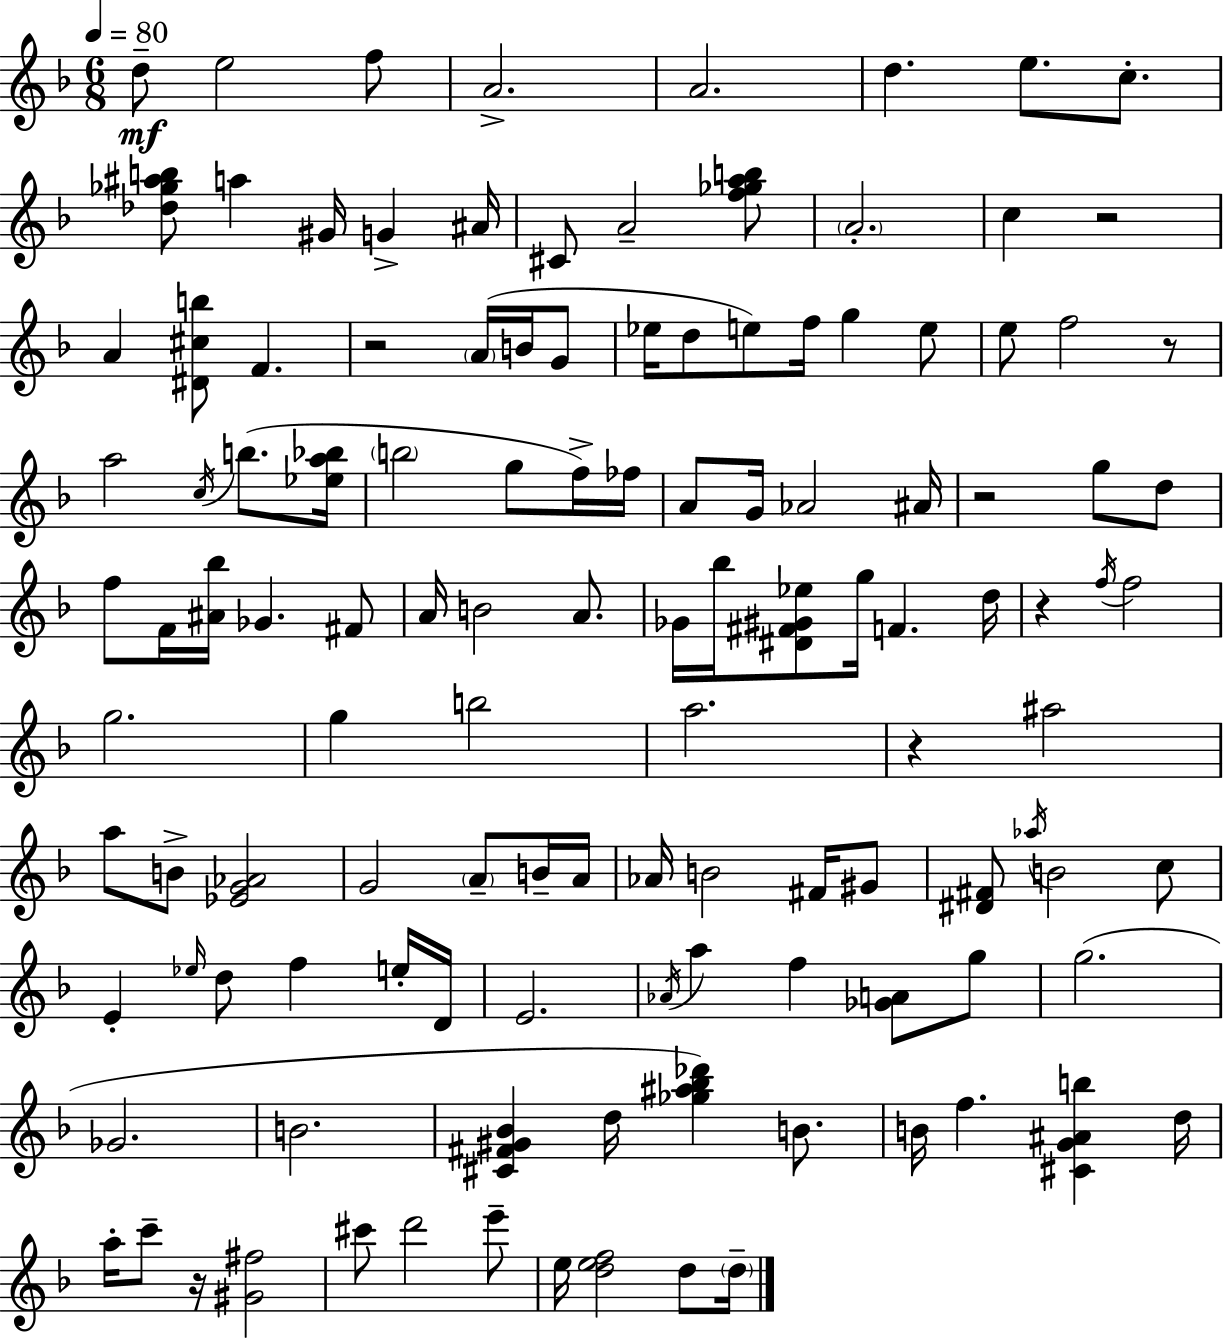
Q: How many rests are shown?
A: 7